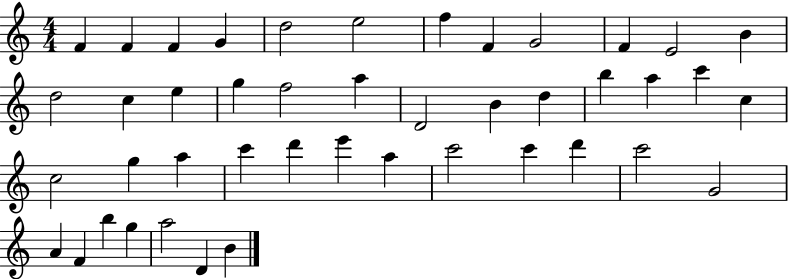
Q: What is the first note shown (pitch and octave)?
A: F4